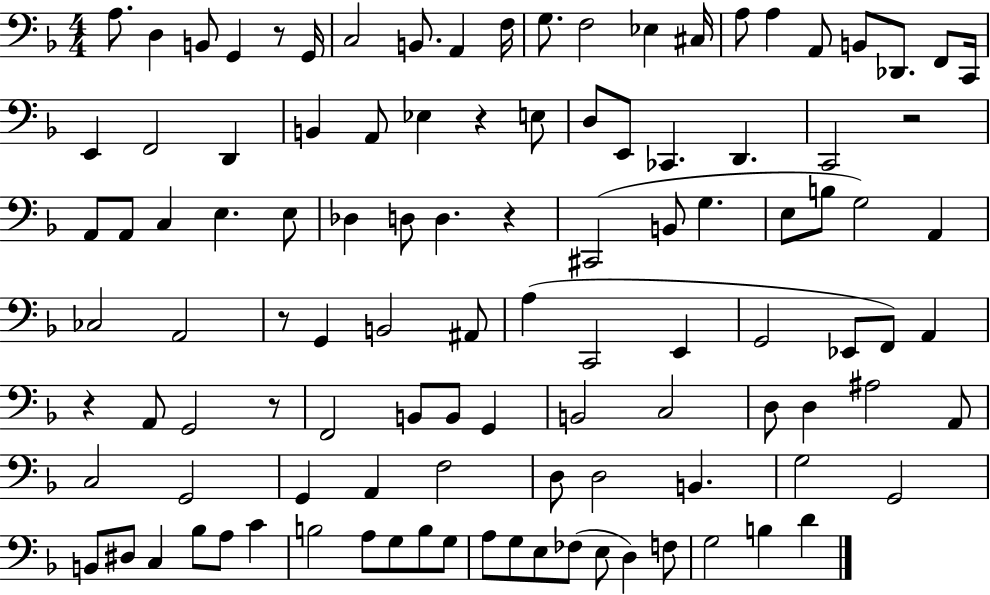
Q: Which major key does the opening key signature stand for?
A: F major